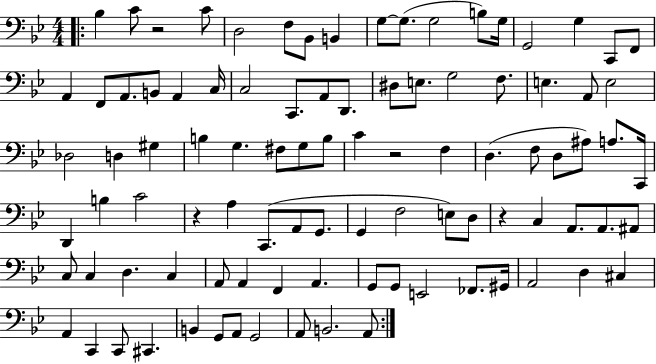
{
  \clef bass
  \numericTimeSignature
  \time 4/4
  \key bes \major
  \repeat volta 2 { \bar ".|:" bes4 c'8 r2 c'8 | d2 f8 bes,8 b,4 | g8~ g8.( g2 b8) g16 | g,2 g4 c,8 f,8 | \break a,4 f,8 a,8. b,8 a,4 c16 | c2 c,8. a,8 d,8. | dis8 e8. g2 f8. | e4. a,8 e2 | \break des2 d4 gis4 | b4 g4. fis8 g8 b8 | c'4 r2 f4 | d4.( f8 d8 ais8) a8. c,16 | \break d,4 b4 c'2 | r4 a4 c,8.( a,8 g,8. | g,4 f2 e8) d8 | r4 c4 a,8. a,8. ais,8 | \break c8 c4 d4. c4 | a,8 a,4 f,4 a,4. | g,8 g,8 e,2 fes,8. gis,16 | a,2 d4 cis4 | \break a,4 c,4 c,8 cis,4. | b,4 g,8 a,8 g,2 | a,8 b,2. a,8 | }
}